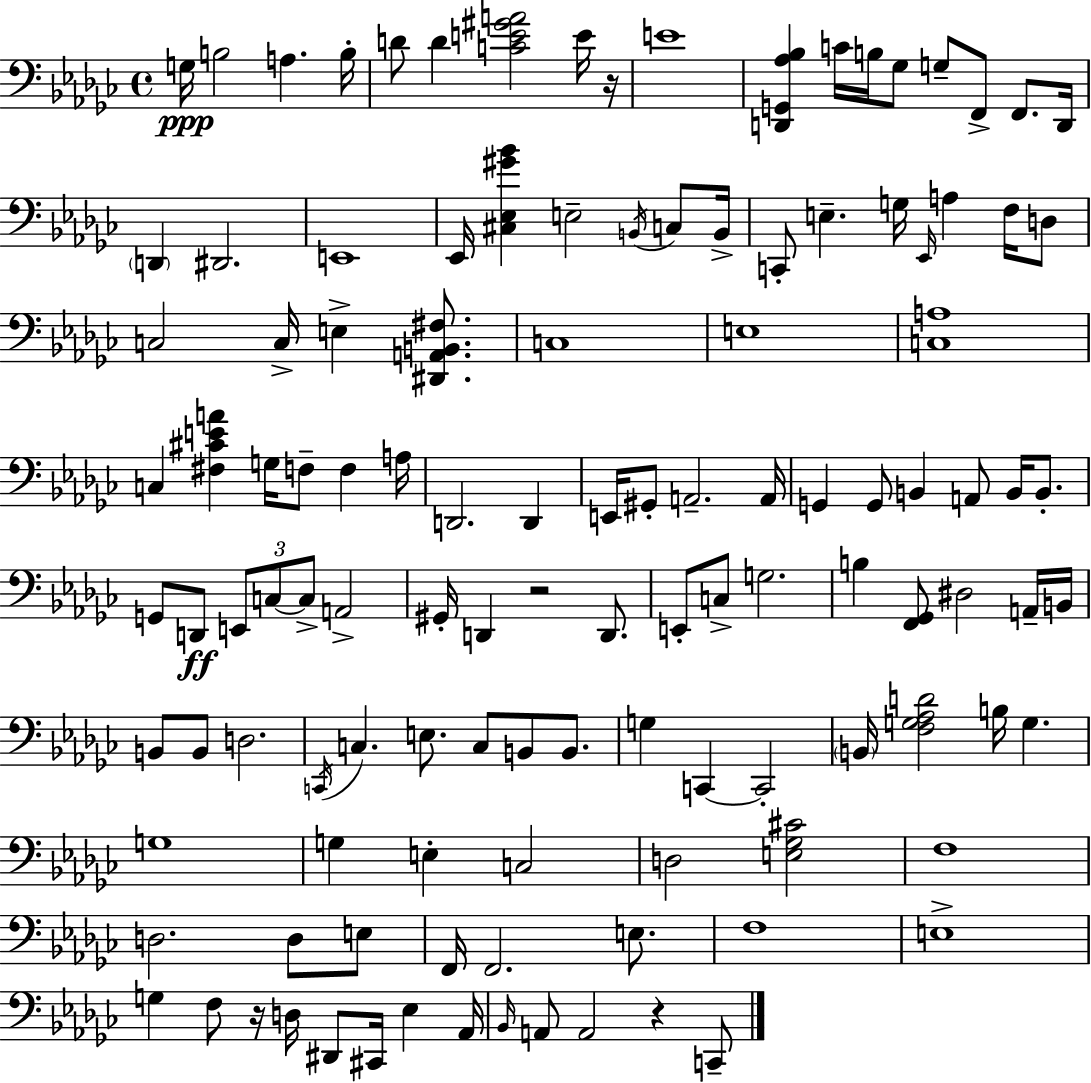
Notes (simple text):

G3/s B3/h A3/q. B3/s D4/e D4/q [C4,E4,G#4,A4]/h E4/s R/s E4/w [D2,G2,Ab3,Bb3]/q C4/s B3/s Gb3/e G3/e F2/e F2/e. D2/s D2/q D#2/h. E2/w Eb2/s [C#3,Eb3,G#4,Bb4]/q E3/h {B2/s} C3/e B2/s C2/e E3/q. G3/s {Eb2/s} A3/q F3/s D3/e C3/h C3/s E3/q [D#2,A2,B2,F#3]/e. C3/w E3/w [C3,A3]/w C3/q [F#3,C#4,E4,A4]/q G3/s F3/e F3/q A3/s D2/h. D2/q E2/s G#2/e A2/h. A2/s G2/q G2/e B2/q A2/e B2/s B2/e. G2/e D2/e 3(E2/e C3/e C3/e) A2/h G#2/s D2/q R/h D2/e. E2/e C3/e G3/h. B3/q [F2,Gb2]/e D#3/h A2/s B2/s B2/e B2/e D3/h. {C2/s} C3/q. E3/e. C3/e B2/e B2/e. G3/q C2/q C2/h B2/s [F3,G3,Ab3,D4]/h B3/s G3/q. G3/w G3/q E3/q C3/h D3/h [E3,Gb3,C#4]/h F3/w D3/h. D3/e E3/e F2/s F2/h. E3/e. F3/w E3/w G3/q F3/e R/s D3/s D#2/e C#2/s Eb3/q Ab2/s {Bb2/s} A2/e A2/h R/q C2/e